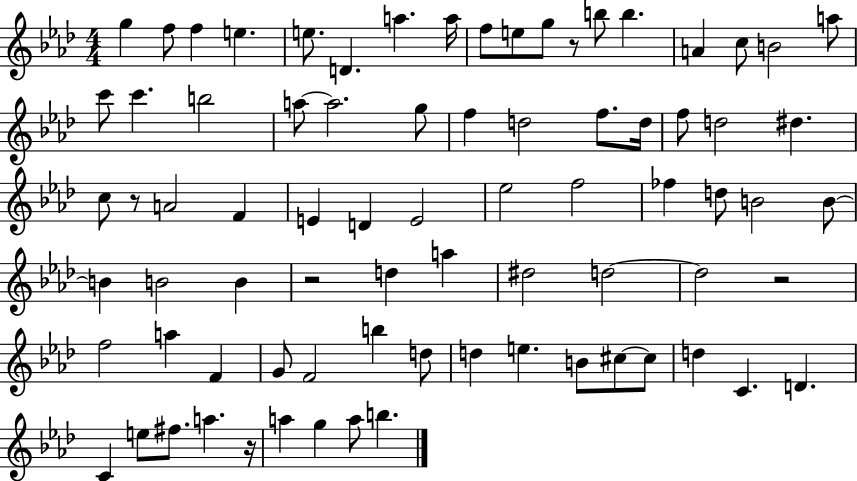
G5/q F5/e F5/q E5/q. E5/e. D4/q. A5/q. A5/s F5/e E5/e G5/e R/e B5/e B5/q. A4/q C5/e B4/h A5/e C6/e C6/q. B5/h A5/e A5/h. G5/e F5/q D5/h F5/e. D5/s F5/e D5/h D#5/q. C5/e R/e A4/h F4/q E4/q D4/q E4/h Eb5/h F5/h Fb5/q D5/e B4/h B4/e B4/q B4/h B4/q R/h D5/q A5/q D#5/h D5/h D5/h R/h F5/h A5/q F4/q G4/e F4/h B5/q D5/e D5/q E5/q. B4/e C#5/e C#5/e D5/q C4/q. D4/q. C4/q E5/e F#5/e. A5/q. R/s A5/q G5/q A5/e B5/q.